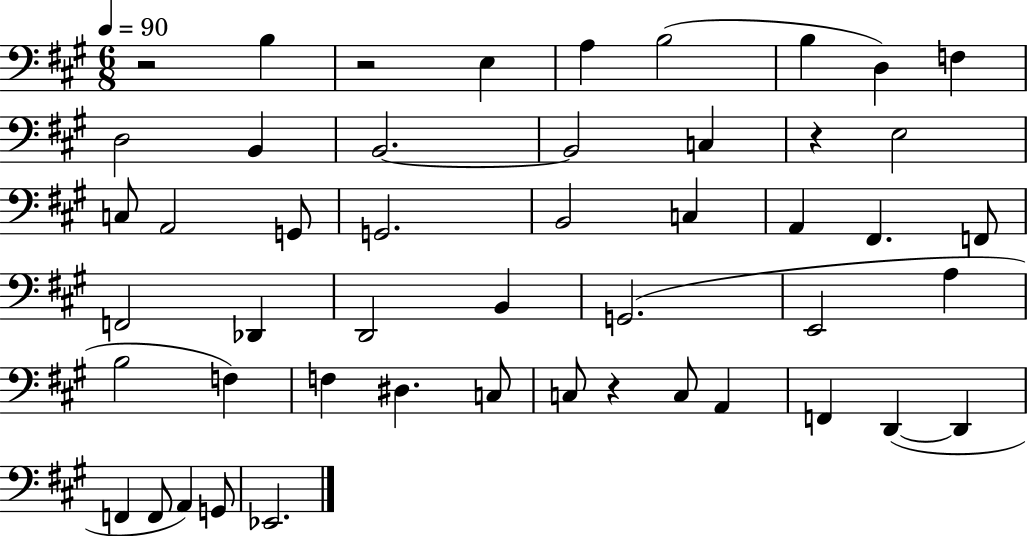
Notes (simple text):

R/h B3/q R/h E3/q A3/q B3/h B3/q D3/q F3/q D3/h B2/q B2/h. B2/h C3/q R/q E3/h C3/e A2/h G2/e G2/h. B2/h C3/q A2/q F#2/q. F2/e F2/h Db2/q D2/h B2/q G2/h. E2/h A3/q B3/h F3/q F3/q D#3/q. C3/e C3/e R/q C3/e A2/q F2/q D2/q D2/q F2/q F2/e A2/q G2/e Eb2/h.